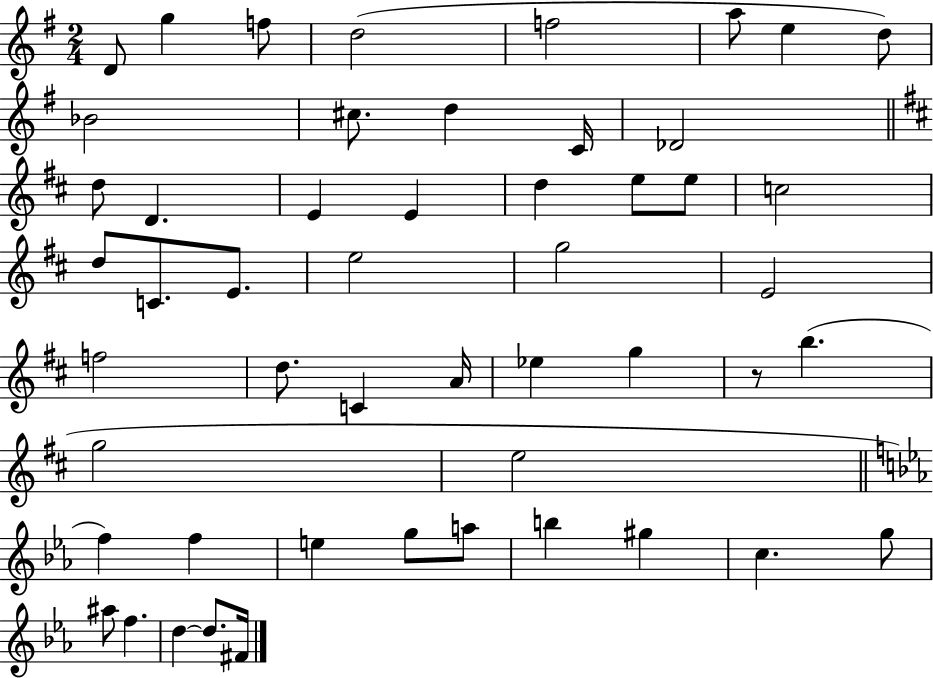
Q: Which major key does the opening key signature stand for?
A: G major